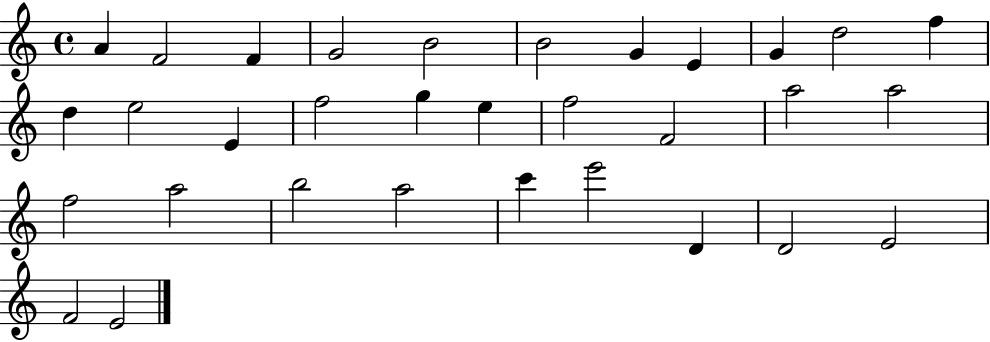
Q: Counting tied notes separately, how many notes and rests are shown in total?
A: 32